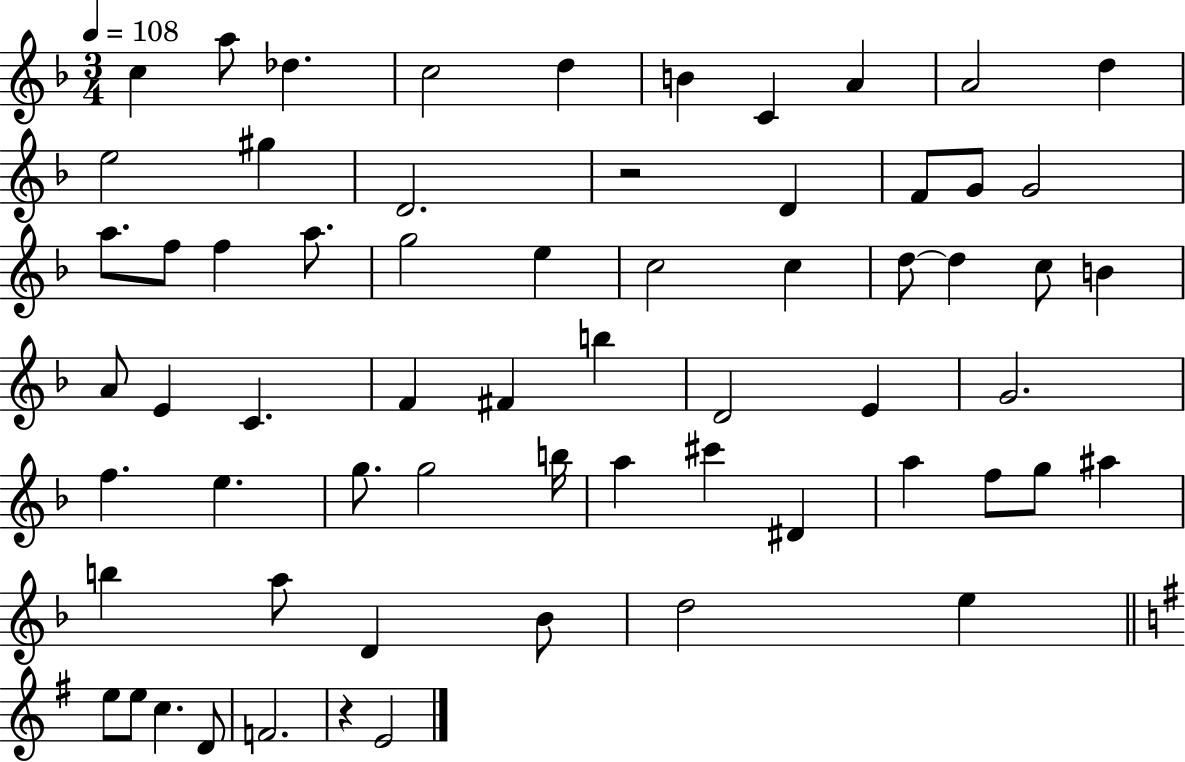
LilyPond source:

{
  \clef treble
  \numericTimeSignature
  \time 3/4
  \key f \major
  \tempo 4 = 108
  c''4 a''8 des''4. | c''2 d''4 | b'4 c'4 a'4 | a'2 d''4 | \break e''2 gis''4 | d'2. | r2 d'4 | f'8 g'8 g'2 | \break a''8. f''8 f''4 a''8. | g''2 e''4 | c''2 c''4 | d''8~ d''4 c''8 b'4 | \break a'8 e'4 c'4. | f'4 fis'4 b''4 | d'2 e'4 | g'2. | \break f''4. e''4. | g''8. g''2 b''16 | a''4 cis'''4 dis'4 | a''4 f''8 g''8 ais''4 | \break b''4 a''8 d'4 bes'8 | d''2 e''4 | \bar "||" \break \key g \major e''8 e''8 c''4. d'8 | f'2. | r4 e'2 | \bar "|."
}